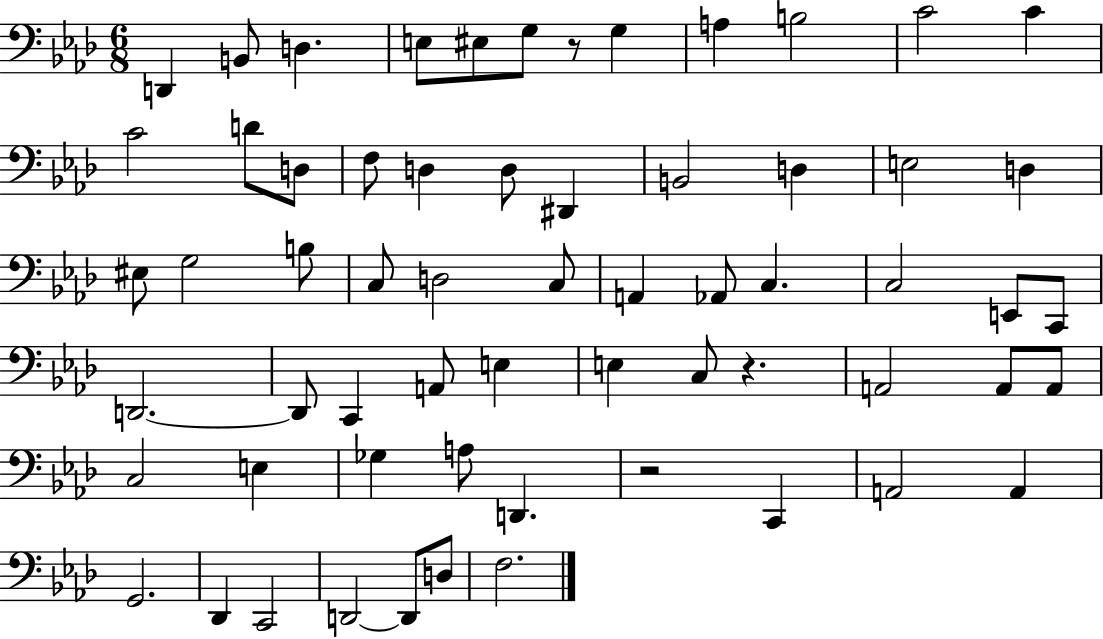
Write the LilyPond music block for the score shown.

{
  \clef bass
  \numericTimeSignature
  \time 6/8
  \key aes \major
  d,4 b,8 d4. | e8 eis8 g8 r8 g4 | a4 b2 | c'2 c'4 | \break c'2 d'8 d8 | f8 d4 d8 dis,4 | b,2 d4 | e2 d4 | \break eis8 g2 b8 | c8 d2 c8 | a,4 aes,8 c4. | c2 e,8 c,8 | \break d,2.~ | d,8 c,4 a,8 e4 | e4 c8 r4. | a,2 a,8 a,8 | \break c2 e4 | ges4 a8 d,4. | r2 c,4 | a,2 a,4 | \break g,2. | des,4 c,2 | d,2~ d,8 d8 | f2. | \break \bar "|."
}